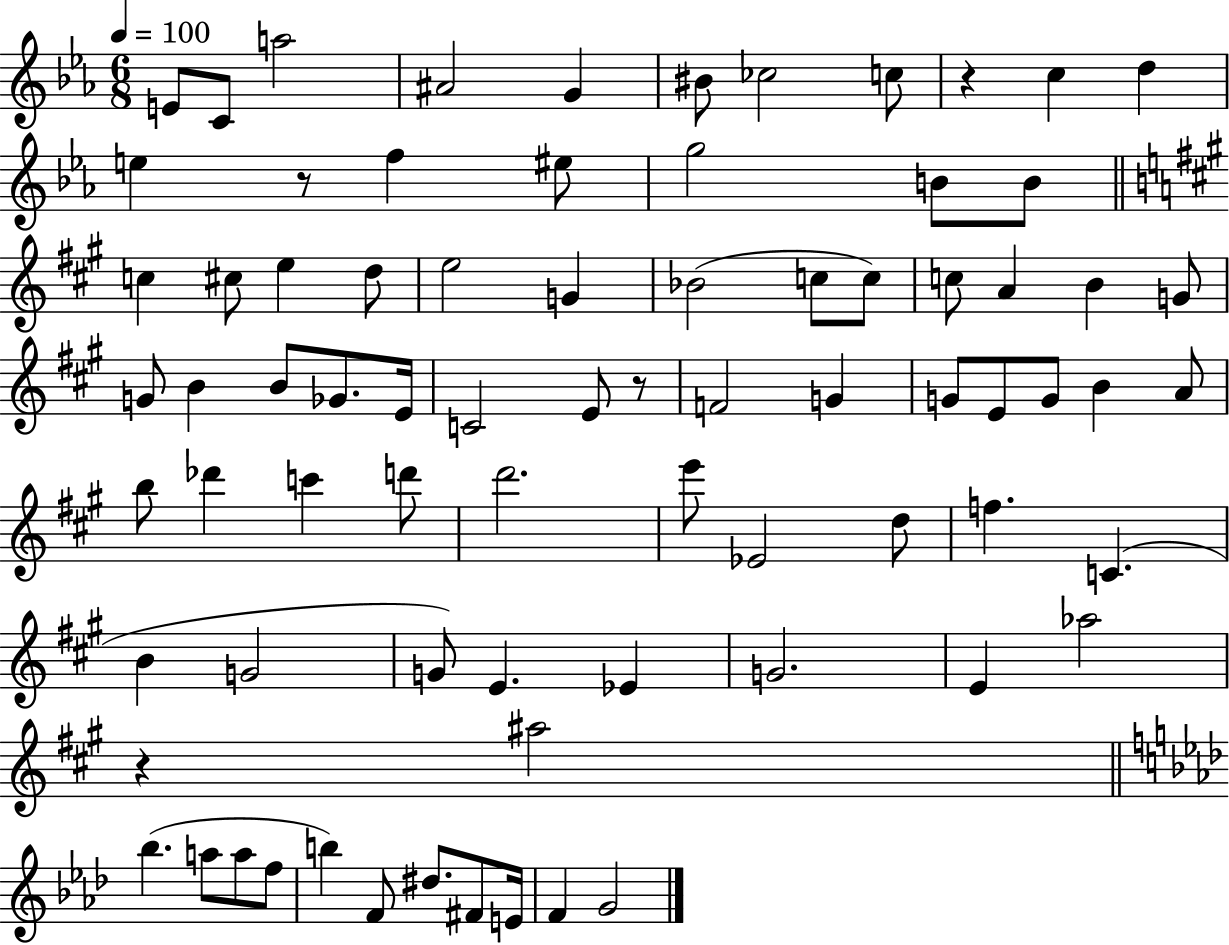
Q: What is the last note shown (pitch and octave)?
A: G4